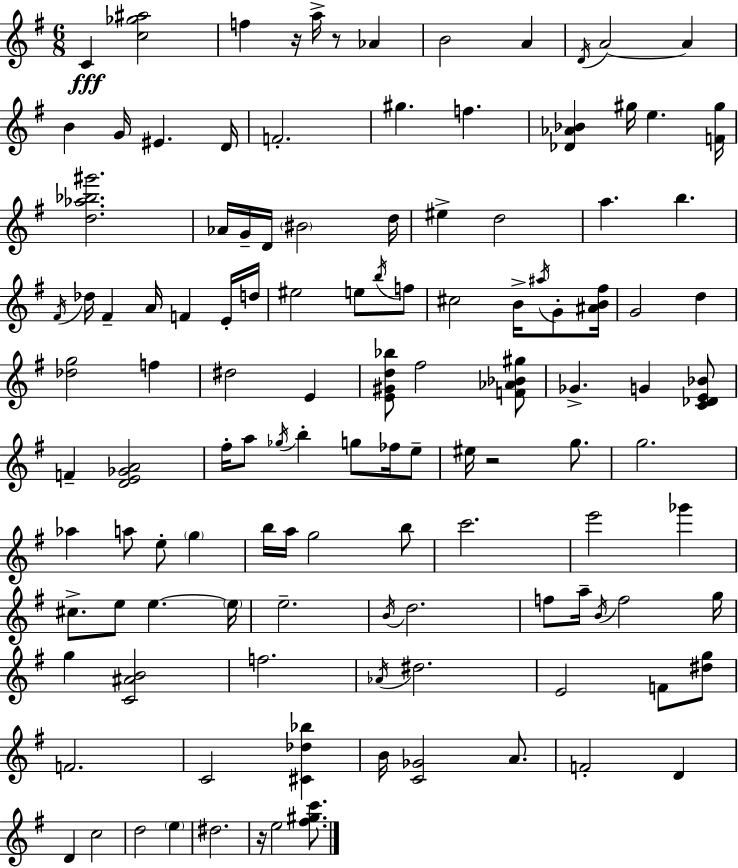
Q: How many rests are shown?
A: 4